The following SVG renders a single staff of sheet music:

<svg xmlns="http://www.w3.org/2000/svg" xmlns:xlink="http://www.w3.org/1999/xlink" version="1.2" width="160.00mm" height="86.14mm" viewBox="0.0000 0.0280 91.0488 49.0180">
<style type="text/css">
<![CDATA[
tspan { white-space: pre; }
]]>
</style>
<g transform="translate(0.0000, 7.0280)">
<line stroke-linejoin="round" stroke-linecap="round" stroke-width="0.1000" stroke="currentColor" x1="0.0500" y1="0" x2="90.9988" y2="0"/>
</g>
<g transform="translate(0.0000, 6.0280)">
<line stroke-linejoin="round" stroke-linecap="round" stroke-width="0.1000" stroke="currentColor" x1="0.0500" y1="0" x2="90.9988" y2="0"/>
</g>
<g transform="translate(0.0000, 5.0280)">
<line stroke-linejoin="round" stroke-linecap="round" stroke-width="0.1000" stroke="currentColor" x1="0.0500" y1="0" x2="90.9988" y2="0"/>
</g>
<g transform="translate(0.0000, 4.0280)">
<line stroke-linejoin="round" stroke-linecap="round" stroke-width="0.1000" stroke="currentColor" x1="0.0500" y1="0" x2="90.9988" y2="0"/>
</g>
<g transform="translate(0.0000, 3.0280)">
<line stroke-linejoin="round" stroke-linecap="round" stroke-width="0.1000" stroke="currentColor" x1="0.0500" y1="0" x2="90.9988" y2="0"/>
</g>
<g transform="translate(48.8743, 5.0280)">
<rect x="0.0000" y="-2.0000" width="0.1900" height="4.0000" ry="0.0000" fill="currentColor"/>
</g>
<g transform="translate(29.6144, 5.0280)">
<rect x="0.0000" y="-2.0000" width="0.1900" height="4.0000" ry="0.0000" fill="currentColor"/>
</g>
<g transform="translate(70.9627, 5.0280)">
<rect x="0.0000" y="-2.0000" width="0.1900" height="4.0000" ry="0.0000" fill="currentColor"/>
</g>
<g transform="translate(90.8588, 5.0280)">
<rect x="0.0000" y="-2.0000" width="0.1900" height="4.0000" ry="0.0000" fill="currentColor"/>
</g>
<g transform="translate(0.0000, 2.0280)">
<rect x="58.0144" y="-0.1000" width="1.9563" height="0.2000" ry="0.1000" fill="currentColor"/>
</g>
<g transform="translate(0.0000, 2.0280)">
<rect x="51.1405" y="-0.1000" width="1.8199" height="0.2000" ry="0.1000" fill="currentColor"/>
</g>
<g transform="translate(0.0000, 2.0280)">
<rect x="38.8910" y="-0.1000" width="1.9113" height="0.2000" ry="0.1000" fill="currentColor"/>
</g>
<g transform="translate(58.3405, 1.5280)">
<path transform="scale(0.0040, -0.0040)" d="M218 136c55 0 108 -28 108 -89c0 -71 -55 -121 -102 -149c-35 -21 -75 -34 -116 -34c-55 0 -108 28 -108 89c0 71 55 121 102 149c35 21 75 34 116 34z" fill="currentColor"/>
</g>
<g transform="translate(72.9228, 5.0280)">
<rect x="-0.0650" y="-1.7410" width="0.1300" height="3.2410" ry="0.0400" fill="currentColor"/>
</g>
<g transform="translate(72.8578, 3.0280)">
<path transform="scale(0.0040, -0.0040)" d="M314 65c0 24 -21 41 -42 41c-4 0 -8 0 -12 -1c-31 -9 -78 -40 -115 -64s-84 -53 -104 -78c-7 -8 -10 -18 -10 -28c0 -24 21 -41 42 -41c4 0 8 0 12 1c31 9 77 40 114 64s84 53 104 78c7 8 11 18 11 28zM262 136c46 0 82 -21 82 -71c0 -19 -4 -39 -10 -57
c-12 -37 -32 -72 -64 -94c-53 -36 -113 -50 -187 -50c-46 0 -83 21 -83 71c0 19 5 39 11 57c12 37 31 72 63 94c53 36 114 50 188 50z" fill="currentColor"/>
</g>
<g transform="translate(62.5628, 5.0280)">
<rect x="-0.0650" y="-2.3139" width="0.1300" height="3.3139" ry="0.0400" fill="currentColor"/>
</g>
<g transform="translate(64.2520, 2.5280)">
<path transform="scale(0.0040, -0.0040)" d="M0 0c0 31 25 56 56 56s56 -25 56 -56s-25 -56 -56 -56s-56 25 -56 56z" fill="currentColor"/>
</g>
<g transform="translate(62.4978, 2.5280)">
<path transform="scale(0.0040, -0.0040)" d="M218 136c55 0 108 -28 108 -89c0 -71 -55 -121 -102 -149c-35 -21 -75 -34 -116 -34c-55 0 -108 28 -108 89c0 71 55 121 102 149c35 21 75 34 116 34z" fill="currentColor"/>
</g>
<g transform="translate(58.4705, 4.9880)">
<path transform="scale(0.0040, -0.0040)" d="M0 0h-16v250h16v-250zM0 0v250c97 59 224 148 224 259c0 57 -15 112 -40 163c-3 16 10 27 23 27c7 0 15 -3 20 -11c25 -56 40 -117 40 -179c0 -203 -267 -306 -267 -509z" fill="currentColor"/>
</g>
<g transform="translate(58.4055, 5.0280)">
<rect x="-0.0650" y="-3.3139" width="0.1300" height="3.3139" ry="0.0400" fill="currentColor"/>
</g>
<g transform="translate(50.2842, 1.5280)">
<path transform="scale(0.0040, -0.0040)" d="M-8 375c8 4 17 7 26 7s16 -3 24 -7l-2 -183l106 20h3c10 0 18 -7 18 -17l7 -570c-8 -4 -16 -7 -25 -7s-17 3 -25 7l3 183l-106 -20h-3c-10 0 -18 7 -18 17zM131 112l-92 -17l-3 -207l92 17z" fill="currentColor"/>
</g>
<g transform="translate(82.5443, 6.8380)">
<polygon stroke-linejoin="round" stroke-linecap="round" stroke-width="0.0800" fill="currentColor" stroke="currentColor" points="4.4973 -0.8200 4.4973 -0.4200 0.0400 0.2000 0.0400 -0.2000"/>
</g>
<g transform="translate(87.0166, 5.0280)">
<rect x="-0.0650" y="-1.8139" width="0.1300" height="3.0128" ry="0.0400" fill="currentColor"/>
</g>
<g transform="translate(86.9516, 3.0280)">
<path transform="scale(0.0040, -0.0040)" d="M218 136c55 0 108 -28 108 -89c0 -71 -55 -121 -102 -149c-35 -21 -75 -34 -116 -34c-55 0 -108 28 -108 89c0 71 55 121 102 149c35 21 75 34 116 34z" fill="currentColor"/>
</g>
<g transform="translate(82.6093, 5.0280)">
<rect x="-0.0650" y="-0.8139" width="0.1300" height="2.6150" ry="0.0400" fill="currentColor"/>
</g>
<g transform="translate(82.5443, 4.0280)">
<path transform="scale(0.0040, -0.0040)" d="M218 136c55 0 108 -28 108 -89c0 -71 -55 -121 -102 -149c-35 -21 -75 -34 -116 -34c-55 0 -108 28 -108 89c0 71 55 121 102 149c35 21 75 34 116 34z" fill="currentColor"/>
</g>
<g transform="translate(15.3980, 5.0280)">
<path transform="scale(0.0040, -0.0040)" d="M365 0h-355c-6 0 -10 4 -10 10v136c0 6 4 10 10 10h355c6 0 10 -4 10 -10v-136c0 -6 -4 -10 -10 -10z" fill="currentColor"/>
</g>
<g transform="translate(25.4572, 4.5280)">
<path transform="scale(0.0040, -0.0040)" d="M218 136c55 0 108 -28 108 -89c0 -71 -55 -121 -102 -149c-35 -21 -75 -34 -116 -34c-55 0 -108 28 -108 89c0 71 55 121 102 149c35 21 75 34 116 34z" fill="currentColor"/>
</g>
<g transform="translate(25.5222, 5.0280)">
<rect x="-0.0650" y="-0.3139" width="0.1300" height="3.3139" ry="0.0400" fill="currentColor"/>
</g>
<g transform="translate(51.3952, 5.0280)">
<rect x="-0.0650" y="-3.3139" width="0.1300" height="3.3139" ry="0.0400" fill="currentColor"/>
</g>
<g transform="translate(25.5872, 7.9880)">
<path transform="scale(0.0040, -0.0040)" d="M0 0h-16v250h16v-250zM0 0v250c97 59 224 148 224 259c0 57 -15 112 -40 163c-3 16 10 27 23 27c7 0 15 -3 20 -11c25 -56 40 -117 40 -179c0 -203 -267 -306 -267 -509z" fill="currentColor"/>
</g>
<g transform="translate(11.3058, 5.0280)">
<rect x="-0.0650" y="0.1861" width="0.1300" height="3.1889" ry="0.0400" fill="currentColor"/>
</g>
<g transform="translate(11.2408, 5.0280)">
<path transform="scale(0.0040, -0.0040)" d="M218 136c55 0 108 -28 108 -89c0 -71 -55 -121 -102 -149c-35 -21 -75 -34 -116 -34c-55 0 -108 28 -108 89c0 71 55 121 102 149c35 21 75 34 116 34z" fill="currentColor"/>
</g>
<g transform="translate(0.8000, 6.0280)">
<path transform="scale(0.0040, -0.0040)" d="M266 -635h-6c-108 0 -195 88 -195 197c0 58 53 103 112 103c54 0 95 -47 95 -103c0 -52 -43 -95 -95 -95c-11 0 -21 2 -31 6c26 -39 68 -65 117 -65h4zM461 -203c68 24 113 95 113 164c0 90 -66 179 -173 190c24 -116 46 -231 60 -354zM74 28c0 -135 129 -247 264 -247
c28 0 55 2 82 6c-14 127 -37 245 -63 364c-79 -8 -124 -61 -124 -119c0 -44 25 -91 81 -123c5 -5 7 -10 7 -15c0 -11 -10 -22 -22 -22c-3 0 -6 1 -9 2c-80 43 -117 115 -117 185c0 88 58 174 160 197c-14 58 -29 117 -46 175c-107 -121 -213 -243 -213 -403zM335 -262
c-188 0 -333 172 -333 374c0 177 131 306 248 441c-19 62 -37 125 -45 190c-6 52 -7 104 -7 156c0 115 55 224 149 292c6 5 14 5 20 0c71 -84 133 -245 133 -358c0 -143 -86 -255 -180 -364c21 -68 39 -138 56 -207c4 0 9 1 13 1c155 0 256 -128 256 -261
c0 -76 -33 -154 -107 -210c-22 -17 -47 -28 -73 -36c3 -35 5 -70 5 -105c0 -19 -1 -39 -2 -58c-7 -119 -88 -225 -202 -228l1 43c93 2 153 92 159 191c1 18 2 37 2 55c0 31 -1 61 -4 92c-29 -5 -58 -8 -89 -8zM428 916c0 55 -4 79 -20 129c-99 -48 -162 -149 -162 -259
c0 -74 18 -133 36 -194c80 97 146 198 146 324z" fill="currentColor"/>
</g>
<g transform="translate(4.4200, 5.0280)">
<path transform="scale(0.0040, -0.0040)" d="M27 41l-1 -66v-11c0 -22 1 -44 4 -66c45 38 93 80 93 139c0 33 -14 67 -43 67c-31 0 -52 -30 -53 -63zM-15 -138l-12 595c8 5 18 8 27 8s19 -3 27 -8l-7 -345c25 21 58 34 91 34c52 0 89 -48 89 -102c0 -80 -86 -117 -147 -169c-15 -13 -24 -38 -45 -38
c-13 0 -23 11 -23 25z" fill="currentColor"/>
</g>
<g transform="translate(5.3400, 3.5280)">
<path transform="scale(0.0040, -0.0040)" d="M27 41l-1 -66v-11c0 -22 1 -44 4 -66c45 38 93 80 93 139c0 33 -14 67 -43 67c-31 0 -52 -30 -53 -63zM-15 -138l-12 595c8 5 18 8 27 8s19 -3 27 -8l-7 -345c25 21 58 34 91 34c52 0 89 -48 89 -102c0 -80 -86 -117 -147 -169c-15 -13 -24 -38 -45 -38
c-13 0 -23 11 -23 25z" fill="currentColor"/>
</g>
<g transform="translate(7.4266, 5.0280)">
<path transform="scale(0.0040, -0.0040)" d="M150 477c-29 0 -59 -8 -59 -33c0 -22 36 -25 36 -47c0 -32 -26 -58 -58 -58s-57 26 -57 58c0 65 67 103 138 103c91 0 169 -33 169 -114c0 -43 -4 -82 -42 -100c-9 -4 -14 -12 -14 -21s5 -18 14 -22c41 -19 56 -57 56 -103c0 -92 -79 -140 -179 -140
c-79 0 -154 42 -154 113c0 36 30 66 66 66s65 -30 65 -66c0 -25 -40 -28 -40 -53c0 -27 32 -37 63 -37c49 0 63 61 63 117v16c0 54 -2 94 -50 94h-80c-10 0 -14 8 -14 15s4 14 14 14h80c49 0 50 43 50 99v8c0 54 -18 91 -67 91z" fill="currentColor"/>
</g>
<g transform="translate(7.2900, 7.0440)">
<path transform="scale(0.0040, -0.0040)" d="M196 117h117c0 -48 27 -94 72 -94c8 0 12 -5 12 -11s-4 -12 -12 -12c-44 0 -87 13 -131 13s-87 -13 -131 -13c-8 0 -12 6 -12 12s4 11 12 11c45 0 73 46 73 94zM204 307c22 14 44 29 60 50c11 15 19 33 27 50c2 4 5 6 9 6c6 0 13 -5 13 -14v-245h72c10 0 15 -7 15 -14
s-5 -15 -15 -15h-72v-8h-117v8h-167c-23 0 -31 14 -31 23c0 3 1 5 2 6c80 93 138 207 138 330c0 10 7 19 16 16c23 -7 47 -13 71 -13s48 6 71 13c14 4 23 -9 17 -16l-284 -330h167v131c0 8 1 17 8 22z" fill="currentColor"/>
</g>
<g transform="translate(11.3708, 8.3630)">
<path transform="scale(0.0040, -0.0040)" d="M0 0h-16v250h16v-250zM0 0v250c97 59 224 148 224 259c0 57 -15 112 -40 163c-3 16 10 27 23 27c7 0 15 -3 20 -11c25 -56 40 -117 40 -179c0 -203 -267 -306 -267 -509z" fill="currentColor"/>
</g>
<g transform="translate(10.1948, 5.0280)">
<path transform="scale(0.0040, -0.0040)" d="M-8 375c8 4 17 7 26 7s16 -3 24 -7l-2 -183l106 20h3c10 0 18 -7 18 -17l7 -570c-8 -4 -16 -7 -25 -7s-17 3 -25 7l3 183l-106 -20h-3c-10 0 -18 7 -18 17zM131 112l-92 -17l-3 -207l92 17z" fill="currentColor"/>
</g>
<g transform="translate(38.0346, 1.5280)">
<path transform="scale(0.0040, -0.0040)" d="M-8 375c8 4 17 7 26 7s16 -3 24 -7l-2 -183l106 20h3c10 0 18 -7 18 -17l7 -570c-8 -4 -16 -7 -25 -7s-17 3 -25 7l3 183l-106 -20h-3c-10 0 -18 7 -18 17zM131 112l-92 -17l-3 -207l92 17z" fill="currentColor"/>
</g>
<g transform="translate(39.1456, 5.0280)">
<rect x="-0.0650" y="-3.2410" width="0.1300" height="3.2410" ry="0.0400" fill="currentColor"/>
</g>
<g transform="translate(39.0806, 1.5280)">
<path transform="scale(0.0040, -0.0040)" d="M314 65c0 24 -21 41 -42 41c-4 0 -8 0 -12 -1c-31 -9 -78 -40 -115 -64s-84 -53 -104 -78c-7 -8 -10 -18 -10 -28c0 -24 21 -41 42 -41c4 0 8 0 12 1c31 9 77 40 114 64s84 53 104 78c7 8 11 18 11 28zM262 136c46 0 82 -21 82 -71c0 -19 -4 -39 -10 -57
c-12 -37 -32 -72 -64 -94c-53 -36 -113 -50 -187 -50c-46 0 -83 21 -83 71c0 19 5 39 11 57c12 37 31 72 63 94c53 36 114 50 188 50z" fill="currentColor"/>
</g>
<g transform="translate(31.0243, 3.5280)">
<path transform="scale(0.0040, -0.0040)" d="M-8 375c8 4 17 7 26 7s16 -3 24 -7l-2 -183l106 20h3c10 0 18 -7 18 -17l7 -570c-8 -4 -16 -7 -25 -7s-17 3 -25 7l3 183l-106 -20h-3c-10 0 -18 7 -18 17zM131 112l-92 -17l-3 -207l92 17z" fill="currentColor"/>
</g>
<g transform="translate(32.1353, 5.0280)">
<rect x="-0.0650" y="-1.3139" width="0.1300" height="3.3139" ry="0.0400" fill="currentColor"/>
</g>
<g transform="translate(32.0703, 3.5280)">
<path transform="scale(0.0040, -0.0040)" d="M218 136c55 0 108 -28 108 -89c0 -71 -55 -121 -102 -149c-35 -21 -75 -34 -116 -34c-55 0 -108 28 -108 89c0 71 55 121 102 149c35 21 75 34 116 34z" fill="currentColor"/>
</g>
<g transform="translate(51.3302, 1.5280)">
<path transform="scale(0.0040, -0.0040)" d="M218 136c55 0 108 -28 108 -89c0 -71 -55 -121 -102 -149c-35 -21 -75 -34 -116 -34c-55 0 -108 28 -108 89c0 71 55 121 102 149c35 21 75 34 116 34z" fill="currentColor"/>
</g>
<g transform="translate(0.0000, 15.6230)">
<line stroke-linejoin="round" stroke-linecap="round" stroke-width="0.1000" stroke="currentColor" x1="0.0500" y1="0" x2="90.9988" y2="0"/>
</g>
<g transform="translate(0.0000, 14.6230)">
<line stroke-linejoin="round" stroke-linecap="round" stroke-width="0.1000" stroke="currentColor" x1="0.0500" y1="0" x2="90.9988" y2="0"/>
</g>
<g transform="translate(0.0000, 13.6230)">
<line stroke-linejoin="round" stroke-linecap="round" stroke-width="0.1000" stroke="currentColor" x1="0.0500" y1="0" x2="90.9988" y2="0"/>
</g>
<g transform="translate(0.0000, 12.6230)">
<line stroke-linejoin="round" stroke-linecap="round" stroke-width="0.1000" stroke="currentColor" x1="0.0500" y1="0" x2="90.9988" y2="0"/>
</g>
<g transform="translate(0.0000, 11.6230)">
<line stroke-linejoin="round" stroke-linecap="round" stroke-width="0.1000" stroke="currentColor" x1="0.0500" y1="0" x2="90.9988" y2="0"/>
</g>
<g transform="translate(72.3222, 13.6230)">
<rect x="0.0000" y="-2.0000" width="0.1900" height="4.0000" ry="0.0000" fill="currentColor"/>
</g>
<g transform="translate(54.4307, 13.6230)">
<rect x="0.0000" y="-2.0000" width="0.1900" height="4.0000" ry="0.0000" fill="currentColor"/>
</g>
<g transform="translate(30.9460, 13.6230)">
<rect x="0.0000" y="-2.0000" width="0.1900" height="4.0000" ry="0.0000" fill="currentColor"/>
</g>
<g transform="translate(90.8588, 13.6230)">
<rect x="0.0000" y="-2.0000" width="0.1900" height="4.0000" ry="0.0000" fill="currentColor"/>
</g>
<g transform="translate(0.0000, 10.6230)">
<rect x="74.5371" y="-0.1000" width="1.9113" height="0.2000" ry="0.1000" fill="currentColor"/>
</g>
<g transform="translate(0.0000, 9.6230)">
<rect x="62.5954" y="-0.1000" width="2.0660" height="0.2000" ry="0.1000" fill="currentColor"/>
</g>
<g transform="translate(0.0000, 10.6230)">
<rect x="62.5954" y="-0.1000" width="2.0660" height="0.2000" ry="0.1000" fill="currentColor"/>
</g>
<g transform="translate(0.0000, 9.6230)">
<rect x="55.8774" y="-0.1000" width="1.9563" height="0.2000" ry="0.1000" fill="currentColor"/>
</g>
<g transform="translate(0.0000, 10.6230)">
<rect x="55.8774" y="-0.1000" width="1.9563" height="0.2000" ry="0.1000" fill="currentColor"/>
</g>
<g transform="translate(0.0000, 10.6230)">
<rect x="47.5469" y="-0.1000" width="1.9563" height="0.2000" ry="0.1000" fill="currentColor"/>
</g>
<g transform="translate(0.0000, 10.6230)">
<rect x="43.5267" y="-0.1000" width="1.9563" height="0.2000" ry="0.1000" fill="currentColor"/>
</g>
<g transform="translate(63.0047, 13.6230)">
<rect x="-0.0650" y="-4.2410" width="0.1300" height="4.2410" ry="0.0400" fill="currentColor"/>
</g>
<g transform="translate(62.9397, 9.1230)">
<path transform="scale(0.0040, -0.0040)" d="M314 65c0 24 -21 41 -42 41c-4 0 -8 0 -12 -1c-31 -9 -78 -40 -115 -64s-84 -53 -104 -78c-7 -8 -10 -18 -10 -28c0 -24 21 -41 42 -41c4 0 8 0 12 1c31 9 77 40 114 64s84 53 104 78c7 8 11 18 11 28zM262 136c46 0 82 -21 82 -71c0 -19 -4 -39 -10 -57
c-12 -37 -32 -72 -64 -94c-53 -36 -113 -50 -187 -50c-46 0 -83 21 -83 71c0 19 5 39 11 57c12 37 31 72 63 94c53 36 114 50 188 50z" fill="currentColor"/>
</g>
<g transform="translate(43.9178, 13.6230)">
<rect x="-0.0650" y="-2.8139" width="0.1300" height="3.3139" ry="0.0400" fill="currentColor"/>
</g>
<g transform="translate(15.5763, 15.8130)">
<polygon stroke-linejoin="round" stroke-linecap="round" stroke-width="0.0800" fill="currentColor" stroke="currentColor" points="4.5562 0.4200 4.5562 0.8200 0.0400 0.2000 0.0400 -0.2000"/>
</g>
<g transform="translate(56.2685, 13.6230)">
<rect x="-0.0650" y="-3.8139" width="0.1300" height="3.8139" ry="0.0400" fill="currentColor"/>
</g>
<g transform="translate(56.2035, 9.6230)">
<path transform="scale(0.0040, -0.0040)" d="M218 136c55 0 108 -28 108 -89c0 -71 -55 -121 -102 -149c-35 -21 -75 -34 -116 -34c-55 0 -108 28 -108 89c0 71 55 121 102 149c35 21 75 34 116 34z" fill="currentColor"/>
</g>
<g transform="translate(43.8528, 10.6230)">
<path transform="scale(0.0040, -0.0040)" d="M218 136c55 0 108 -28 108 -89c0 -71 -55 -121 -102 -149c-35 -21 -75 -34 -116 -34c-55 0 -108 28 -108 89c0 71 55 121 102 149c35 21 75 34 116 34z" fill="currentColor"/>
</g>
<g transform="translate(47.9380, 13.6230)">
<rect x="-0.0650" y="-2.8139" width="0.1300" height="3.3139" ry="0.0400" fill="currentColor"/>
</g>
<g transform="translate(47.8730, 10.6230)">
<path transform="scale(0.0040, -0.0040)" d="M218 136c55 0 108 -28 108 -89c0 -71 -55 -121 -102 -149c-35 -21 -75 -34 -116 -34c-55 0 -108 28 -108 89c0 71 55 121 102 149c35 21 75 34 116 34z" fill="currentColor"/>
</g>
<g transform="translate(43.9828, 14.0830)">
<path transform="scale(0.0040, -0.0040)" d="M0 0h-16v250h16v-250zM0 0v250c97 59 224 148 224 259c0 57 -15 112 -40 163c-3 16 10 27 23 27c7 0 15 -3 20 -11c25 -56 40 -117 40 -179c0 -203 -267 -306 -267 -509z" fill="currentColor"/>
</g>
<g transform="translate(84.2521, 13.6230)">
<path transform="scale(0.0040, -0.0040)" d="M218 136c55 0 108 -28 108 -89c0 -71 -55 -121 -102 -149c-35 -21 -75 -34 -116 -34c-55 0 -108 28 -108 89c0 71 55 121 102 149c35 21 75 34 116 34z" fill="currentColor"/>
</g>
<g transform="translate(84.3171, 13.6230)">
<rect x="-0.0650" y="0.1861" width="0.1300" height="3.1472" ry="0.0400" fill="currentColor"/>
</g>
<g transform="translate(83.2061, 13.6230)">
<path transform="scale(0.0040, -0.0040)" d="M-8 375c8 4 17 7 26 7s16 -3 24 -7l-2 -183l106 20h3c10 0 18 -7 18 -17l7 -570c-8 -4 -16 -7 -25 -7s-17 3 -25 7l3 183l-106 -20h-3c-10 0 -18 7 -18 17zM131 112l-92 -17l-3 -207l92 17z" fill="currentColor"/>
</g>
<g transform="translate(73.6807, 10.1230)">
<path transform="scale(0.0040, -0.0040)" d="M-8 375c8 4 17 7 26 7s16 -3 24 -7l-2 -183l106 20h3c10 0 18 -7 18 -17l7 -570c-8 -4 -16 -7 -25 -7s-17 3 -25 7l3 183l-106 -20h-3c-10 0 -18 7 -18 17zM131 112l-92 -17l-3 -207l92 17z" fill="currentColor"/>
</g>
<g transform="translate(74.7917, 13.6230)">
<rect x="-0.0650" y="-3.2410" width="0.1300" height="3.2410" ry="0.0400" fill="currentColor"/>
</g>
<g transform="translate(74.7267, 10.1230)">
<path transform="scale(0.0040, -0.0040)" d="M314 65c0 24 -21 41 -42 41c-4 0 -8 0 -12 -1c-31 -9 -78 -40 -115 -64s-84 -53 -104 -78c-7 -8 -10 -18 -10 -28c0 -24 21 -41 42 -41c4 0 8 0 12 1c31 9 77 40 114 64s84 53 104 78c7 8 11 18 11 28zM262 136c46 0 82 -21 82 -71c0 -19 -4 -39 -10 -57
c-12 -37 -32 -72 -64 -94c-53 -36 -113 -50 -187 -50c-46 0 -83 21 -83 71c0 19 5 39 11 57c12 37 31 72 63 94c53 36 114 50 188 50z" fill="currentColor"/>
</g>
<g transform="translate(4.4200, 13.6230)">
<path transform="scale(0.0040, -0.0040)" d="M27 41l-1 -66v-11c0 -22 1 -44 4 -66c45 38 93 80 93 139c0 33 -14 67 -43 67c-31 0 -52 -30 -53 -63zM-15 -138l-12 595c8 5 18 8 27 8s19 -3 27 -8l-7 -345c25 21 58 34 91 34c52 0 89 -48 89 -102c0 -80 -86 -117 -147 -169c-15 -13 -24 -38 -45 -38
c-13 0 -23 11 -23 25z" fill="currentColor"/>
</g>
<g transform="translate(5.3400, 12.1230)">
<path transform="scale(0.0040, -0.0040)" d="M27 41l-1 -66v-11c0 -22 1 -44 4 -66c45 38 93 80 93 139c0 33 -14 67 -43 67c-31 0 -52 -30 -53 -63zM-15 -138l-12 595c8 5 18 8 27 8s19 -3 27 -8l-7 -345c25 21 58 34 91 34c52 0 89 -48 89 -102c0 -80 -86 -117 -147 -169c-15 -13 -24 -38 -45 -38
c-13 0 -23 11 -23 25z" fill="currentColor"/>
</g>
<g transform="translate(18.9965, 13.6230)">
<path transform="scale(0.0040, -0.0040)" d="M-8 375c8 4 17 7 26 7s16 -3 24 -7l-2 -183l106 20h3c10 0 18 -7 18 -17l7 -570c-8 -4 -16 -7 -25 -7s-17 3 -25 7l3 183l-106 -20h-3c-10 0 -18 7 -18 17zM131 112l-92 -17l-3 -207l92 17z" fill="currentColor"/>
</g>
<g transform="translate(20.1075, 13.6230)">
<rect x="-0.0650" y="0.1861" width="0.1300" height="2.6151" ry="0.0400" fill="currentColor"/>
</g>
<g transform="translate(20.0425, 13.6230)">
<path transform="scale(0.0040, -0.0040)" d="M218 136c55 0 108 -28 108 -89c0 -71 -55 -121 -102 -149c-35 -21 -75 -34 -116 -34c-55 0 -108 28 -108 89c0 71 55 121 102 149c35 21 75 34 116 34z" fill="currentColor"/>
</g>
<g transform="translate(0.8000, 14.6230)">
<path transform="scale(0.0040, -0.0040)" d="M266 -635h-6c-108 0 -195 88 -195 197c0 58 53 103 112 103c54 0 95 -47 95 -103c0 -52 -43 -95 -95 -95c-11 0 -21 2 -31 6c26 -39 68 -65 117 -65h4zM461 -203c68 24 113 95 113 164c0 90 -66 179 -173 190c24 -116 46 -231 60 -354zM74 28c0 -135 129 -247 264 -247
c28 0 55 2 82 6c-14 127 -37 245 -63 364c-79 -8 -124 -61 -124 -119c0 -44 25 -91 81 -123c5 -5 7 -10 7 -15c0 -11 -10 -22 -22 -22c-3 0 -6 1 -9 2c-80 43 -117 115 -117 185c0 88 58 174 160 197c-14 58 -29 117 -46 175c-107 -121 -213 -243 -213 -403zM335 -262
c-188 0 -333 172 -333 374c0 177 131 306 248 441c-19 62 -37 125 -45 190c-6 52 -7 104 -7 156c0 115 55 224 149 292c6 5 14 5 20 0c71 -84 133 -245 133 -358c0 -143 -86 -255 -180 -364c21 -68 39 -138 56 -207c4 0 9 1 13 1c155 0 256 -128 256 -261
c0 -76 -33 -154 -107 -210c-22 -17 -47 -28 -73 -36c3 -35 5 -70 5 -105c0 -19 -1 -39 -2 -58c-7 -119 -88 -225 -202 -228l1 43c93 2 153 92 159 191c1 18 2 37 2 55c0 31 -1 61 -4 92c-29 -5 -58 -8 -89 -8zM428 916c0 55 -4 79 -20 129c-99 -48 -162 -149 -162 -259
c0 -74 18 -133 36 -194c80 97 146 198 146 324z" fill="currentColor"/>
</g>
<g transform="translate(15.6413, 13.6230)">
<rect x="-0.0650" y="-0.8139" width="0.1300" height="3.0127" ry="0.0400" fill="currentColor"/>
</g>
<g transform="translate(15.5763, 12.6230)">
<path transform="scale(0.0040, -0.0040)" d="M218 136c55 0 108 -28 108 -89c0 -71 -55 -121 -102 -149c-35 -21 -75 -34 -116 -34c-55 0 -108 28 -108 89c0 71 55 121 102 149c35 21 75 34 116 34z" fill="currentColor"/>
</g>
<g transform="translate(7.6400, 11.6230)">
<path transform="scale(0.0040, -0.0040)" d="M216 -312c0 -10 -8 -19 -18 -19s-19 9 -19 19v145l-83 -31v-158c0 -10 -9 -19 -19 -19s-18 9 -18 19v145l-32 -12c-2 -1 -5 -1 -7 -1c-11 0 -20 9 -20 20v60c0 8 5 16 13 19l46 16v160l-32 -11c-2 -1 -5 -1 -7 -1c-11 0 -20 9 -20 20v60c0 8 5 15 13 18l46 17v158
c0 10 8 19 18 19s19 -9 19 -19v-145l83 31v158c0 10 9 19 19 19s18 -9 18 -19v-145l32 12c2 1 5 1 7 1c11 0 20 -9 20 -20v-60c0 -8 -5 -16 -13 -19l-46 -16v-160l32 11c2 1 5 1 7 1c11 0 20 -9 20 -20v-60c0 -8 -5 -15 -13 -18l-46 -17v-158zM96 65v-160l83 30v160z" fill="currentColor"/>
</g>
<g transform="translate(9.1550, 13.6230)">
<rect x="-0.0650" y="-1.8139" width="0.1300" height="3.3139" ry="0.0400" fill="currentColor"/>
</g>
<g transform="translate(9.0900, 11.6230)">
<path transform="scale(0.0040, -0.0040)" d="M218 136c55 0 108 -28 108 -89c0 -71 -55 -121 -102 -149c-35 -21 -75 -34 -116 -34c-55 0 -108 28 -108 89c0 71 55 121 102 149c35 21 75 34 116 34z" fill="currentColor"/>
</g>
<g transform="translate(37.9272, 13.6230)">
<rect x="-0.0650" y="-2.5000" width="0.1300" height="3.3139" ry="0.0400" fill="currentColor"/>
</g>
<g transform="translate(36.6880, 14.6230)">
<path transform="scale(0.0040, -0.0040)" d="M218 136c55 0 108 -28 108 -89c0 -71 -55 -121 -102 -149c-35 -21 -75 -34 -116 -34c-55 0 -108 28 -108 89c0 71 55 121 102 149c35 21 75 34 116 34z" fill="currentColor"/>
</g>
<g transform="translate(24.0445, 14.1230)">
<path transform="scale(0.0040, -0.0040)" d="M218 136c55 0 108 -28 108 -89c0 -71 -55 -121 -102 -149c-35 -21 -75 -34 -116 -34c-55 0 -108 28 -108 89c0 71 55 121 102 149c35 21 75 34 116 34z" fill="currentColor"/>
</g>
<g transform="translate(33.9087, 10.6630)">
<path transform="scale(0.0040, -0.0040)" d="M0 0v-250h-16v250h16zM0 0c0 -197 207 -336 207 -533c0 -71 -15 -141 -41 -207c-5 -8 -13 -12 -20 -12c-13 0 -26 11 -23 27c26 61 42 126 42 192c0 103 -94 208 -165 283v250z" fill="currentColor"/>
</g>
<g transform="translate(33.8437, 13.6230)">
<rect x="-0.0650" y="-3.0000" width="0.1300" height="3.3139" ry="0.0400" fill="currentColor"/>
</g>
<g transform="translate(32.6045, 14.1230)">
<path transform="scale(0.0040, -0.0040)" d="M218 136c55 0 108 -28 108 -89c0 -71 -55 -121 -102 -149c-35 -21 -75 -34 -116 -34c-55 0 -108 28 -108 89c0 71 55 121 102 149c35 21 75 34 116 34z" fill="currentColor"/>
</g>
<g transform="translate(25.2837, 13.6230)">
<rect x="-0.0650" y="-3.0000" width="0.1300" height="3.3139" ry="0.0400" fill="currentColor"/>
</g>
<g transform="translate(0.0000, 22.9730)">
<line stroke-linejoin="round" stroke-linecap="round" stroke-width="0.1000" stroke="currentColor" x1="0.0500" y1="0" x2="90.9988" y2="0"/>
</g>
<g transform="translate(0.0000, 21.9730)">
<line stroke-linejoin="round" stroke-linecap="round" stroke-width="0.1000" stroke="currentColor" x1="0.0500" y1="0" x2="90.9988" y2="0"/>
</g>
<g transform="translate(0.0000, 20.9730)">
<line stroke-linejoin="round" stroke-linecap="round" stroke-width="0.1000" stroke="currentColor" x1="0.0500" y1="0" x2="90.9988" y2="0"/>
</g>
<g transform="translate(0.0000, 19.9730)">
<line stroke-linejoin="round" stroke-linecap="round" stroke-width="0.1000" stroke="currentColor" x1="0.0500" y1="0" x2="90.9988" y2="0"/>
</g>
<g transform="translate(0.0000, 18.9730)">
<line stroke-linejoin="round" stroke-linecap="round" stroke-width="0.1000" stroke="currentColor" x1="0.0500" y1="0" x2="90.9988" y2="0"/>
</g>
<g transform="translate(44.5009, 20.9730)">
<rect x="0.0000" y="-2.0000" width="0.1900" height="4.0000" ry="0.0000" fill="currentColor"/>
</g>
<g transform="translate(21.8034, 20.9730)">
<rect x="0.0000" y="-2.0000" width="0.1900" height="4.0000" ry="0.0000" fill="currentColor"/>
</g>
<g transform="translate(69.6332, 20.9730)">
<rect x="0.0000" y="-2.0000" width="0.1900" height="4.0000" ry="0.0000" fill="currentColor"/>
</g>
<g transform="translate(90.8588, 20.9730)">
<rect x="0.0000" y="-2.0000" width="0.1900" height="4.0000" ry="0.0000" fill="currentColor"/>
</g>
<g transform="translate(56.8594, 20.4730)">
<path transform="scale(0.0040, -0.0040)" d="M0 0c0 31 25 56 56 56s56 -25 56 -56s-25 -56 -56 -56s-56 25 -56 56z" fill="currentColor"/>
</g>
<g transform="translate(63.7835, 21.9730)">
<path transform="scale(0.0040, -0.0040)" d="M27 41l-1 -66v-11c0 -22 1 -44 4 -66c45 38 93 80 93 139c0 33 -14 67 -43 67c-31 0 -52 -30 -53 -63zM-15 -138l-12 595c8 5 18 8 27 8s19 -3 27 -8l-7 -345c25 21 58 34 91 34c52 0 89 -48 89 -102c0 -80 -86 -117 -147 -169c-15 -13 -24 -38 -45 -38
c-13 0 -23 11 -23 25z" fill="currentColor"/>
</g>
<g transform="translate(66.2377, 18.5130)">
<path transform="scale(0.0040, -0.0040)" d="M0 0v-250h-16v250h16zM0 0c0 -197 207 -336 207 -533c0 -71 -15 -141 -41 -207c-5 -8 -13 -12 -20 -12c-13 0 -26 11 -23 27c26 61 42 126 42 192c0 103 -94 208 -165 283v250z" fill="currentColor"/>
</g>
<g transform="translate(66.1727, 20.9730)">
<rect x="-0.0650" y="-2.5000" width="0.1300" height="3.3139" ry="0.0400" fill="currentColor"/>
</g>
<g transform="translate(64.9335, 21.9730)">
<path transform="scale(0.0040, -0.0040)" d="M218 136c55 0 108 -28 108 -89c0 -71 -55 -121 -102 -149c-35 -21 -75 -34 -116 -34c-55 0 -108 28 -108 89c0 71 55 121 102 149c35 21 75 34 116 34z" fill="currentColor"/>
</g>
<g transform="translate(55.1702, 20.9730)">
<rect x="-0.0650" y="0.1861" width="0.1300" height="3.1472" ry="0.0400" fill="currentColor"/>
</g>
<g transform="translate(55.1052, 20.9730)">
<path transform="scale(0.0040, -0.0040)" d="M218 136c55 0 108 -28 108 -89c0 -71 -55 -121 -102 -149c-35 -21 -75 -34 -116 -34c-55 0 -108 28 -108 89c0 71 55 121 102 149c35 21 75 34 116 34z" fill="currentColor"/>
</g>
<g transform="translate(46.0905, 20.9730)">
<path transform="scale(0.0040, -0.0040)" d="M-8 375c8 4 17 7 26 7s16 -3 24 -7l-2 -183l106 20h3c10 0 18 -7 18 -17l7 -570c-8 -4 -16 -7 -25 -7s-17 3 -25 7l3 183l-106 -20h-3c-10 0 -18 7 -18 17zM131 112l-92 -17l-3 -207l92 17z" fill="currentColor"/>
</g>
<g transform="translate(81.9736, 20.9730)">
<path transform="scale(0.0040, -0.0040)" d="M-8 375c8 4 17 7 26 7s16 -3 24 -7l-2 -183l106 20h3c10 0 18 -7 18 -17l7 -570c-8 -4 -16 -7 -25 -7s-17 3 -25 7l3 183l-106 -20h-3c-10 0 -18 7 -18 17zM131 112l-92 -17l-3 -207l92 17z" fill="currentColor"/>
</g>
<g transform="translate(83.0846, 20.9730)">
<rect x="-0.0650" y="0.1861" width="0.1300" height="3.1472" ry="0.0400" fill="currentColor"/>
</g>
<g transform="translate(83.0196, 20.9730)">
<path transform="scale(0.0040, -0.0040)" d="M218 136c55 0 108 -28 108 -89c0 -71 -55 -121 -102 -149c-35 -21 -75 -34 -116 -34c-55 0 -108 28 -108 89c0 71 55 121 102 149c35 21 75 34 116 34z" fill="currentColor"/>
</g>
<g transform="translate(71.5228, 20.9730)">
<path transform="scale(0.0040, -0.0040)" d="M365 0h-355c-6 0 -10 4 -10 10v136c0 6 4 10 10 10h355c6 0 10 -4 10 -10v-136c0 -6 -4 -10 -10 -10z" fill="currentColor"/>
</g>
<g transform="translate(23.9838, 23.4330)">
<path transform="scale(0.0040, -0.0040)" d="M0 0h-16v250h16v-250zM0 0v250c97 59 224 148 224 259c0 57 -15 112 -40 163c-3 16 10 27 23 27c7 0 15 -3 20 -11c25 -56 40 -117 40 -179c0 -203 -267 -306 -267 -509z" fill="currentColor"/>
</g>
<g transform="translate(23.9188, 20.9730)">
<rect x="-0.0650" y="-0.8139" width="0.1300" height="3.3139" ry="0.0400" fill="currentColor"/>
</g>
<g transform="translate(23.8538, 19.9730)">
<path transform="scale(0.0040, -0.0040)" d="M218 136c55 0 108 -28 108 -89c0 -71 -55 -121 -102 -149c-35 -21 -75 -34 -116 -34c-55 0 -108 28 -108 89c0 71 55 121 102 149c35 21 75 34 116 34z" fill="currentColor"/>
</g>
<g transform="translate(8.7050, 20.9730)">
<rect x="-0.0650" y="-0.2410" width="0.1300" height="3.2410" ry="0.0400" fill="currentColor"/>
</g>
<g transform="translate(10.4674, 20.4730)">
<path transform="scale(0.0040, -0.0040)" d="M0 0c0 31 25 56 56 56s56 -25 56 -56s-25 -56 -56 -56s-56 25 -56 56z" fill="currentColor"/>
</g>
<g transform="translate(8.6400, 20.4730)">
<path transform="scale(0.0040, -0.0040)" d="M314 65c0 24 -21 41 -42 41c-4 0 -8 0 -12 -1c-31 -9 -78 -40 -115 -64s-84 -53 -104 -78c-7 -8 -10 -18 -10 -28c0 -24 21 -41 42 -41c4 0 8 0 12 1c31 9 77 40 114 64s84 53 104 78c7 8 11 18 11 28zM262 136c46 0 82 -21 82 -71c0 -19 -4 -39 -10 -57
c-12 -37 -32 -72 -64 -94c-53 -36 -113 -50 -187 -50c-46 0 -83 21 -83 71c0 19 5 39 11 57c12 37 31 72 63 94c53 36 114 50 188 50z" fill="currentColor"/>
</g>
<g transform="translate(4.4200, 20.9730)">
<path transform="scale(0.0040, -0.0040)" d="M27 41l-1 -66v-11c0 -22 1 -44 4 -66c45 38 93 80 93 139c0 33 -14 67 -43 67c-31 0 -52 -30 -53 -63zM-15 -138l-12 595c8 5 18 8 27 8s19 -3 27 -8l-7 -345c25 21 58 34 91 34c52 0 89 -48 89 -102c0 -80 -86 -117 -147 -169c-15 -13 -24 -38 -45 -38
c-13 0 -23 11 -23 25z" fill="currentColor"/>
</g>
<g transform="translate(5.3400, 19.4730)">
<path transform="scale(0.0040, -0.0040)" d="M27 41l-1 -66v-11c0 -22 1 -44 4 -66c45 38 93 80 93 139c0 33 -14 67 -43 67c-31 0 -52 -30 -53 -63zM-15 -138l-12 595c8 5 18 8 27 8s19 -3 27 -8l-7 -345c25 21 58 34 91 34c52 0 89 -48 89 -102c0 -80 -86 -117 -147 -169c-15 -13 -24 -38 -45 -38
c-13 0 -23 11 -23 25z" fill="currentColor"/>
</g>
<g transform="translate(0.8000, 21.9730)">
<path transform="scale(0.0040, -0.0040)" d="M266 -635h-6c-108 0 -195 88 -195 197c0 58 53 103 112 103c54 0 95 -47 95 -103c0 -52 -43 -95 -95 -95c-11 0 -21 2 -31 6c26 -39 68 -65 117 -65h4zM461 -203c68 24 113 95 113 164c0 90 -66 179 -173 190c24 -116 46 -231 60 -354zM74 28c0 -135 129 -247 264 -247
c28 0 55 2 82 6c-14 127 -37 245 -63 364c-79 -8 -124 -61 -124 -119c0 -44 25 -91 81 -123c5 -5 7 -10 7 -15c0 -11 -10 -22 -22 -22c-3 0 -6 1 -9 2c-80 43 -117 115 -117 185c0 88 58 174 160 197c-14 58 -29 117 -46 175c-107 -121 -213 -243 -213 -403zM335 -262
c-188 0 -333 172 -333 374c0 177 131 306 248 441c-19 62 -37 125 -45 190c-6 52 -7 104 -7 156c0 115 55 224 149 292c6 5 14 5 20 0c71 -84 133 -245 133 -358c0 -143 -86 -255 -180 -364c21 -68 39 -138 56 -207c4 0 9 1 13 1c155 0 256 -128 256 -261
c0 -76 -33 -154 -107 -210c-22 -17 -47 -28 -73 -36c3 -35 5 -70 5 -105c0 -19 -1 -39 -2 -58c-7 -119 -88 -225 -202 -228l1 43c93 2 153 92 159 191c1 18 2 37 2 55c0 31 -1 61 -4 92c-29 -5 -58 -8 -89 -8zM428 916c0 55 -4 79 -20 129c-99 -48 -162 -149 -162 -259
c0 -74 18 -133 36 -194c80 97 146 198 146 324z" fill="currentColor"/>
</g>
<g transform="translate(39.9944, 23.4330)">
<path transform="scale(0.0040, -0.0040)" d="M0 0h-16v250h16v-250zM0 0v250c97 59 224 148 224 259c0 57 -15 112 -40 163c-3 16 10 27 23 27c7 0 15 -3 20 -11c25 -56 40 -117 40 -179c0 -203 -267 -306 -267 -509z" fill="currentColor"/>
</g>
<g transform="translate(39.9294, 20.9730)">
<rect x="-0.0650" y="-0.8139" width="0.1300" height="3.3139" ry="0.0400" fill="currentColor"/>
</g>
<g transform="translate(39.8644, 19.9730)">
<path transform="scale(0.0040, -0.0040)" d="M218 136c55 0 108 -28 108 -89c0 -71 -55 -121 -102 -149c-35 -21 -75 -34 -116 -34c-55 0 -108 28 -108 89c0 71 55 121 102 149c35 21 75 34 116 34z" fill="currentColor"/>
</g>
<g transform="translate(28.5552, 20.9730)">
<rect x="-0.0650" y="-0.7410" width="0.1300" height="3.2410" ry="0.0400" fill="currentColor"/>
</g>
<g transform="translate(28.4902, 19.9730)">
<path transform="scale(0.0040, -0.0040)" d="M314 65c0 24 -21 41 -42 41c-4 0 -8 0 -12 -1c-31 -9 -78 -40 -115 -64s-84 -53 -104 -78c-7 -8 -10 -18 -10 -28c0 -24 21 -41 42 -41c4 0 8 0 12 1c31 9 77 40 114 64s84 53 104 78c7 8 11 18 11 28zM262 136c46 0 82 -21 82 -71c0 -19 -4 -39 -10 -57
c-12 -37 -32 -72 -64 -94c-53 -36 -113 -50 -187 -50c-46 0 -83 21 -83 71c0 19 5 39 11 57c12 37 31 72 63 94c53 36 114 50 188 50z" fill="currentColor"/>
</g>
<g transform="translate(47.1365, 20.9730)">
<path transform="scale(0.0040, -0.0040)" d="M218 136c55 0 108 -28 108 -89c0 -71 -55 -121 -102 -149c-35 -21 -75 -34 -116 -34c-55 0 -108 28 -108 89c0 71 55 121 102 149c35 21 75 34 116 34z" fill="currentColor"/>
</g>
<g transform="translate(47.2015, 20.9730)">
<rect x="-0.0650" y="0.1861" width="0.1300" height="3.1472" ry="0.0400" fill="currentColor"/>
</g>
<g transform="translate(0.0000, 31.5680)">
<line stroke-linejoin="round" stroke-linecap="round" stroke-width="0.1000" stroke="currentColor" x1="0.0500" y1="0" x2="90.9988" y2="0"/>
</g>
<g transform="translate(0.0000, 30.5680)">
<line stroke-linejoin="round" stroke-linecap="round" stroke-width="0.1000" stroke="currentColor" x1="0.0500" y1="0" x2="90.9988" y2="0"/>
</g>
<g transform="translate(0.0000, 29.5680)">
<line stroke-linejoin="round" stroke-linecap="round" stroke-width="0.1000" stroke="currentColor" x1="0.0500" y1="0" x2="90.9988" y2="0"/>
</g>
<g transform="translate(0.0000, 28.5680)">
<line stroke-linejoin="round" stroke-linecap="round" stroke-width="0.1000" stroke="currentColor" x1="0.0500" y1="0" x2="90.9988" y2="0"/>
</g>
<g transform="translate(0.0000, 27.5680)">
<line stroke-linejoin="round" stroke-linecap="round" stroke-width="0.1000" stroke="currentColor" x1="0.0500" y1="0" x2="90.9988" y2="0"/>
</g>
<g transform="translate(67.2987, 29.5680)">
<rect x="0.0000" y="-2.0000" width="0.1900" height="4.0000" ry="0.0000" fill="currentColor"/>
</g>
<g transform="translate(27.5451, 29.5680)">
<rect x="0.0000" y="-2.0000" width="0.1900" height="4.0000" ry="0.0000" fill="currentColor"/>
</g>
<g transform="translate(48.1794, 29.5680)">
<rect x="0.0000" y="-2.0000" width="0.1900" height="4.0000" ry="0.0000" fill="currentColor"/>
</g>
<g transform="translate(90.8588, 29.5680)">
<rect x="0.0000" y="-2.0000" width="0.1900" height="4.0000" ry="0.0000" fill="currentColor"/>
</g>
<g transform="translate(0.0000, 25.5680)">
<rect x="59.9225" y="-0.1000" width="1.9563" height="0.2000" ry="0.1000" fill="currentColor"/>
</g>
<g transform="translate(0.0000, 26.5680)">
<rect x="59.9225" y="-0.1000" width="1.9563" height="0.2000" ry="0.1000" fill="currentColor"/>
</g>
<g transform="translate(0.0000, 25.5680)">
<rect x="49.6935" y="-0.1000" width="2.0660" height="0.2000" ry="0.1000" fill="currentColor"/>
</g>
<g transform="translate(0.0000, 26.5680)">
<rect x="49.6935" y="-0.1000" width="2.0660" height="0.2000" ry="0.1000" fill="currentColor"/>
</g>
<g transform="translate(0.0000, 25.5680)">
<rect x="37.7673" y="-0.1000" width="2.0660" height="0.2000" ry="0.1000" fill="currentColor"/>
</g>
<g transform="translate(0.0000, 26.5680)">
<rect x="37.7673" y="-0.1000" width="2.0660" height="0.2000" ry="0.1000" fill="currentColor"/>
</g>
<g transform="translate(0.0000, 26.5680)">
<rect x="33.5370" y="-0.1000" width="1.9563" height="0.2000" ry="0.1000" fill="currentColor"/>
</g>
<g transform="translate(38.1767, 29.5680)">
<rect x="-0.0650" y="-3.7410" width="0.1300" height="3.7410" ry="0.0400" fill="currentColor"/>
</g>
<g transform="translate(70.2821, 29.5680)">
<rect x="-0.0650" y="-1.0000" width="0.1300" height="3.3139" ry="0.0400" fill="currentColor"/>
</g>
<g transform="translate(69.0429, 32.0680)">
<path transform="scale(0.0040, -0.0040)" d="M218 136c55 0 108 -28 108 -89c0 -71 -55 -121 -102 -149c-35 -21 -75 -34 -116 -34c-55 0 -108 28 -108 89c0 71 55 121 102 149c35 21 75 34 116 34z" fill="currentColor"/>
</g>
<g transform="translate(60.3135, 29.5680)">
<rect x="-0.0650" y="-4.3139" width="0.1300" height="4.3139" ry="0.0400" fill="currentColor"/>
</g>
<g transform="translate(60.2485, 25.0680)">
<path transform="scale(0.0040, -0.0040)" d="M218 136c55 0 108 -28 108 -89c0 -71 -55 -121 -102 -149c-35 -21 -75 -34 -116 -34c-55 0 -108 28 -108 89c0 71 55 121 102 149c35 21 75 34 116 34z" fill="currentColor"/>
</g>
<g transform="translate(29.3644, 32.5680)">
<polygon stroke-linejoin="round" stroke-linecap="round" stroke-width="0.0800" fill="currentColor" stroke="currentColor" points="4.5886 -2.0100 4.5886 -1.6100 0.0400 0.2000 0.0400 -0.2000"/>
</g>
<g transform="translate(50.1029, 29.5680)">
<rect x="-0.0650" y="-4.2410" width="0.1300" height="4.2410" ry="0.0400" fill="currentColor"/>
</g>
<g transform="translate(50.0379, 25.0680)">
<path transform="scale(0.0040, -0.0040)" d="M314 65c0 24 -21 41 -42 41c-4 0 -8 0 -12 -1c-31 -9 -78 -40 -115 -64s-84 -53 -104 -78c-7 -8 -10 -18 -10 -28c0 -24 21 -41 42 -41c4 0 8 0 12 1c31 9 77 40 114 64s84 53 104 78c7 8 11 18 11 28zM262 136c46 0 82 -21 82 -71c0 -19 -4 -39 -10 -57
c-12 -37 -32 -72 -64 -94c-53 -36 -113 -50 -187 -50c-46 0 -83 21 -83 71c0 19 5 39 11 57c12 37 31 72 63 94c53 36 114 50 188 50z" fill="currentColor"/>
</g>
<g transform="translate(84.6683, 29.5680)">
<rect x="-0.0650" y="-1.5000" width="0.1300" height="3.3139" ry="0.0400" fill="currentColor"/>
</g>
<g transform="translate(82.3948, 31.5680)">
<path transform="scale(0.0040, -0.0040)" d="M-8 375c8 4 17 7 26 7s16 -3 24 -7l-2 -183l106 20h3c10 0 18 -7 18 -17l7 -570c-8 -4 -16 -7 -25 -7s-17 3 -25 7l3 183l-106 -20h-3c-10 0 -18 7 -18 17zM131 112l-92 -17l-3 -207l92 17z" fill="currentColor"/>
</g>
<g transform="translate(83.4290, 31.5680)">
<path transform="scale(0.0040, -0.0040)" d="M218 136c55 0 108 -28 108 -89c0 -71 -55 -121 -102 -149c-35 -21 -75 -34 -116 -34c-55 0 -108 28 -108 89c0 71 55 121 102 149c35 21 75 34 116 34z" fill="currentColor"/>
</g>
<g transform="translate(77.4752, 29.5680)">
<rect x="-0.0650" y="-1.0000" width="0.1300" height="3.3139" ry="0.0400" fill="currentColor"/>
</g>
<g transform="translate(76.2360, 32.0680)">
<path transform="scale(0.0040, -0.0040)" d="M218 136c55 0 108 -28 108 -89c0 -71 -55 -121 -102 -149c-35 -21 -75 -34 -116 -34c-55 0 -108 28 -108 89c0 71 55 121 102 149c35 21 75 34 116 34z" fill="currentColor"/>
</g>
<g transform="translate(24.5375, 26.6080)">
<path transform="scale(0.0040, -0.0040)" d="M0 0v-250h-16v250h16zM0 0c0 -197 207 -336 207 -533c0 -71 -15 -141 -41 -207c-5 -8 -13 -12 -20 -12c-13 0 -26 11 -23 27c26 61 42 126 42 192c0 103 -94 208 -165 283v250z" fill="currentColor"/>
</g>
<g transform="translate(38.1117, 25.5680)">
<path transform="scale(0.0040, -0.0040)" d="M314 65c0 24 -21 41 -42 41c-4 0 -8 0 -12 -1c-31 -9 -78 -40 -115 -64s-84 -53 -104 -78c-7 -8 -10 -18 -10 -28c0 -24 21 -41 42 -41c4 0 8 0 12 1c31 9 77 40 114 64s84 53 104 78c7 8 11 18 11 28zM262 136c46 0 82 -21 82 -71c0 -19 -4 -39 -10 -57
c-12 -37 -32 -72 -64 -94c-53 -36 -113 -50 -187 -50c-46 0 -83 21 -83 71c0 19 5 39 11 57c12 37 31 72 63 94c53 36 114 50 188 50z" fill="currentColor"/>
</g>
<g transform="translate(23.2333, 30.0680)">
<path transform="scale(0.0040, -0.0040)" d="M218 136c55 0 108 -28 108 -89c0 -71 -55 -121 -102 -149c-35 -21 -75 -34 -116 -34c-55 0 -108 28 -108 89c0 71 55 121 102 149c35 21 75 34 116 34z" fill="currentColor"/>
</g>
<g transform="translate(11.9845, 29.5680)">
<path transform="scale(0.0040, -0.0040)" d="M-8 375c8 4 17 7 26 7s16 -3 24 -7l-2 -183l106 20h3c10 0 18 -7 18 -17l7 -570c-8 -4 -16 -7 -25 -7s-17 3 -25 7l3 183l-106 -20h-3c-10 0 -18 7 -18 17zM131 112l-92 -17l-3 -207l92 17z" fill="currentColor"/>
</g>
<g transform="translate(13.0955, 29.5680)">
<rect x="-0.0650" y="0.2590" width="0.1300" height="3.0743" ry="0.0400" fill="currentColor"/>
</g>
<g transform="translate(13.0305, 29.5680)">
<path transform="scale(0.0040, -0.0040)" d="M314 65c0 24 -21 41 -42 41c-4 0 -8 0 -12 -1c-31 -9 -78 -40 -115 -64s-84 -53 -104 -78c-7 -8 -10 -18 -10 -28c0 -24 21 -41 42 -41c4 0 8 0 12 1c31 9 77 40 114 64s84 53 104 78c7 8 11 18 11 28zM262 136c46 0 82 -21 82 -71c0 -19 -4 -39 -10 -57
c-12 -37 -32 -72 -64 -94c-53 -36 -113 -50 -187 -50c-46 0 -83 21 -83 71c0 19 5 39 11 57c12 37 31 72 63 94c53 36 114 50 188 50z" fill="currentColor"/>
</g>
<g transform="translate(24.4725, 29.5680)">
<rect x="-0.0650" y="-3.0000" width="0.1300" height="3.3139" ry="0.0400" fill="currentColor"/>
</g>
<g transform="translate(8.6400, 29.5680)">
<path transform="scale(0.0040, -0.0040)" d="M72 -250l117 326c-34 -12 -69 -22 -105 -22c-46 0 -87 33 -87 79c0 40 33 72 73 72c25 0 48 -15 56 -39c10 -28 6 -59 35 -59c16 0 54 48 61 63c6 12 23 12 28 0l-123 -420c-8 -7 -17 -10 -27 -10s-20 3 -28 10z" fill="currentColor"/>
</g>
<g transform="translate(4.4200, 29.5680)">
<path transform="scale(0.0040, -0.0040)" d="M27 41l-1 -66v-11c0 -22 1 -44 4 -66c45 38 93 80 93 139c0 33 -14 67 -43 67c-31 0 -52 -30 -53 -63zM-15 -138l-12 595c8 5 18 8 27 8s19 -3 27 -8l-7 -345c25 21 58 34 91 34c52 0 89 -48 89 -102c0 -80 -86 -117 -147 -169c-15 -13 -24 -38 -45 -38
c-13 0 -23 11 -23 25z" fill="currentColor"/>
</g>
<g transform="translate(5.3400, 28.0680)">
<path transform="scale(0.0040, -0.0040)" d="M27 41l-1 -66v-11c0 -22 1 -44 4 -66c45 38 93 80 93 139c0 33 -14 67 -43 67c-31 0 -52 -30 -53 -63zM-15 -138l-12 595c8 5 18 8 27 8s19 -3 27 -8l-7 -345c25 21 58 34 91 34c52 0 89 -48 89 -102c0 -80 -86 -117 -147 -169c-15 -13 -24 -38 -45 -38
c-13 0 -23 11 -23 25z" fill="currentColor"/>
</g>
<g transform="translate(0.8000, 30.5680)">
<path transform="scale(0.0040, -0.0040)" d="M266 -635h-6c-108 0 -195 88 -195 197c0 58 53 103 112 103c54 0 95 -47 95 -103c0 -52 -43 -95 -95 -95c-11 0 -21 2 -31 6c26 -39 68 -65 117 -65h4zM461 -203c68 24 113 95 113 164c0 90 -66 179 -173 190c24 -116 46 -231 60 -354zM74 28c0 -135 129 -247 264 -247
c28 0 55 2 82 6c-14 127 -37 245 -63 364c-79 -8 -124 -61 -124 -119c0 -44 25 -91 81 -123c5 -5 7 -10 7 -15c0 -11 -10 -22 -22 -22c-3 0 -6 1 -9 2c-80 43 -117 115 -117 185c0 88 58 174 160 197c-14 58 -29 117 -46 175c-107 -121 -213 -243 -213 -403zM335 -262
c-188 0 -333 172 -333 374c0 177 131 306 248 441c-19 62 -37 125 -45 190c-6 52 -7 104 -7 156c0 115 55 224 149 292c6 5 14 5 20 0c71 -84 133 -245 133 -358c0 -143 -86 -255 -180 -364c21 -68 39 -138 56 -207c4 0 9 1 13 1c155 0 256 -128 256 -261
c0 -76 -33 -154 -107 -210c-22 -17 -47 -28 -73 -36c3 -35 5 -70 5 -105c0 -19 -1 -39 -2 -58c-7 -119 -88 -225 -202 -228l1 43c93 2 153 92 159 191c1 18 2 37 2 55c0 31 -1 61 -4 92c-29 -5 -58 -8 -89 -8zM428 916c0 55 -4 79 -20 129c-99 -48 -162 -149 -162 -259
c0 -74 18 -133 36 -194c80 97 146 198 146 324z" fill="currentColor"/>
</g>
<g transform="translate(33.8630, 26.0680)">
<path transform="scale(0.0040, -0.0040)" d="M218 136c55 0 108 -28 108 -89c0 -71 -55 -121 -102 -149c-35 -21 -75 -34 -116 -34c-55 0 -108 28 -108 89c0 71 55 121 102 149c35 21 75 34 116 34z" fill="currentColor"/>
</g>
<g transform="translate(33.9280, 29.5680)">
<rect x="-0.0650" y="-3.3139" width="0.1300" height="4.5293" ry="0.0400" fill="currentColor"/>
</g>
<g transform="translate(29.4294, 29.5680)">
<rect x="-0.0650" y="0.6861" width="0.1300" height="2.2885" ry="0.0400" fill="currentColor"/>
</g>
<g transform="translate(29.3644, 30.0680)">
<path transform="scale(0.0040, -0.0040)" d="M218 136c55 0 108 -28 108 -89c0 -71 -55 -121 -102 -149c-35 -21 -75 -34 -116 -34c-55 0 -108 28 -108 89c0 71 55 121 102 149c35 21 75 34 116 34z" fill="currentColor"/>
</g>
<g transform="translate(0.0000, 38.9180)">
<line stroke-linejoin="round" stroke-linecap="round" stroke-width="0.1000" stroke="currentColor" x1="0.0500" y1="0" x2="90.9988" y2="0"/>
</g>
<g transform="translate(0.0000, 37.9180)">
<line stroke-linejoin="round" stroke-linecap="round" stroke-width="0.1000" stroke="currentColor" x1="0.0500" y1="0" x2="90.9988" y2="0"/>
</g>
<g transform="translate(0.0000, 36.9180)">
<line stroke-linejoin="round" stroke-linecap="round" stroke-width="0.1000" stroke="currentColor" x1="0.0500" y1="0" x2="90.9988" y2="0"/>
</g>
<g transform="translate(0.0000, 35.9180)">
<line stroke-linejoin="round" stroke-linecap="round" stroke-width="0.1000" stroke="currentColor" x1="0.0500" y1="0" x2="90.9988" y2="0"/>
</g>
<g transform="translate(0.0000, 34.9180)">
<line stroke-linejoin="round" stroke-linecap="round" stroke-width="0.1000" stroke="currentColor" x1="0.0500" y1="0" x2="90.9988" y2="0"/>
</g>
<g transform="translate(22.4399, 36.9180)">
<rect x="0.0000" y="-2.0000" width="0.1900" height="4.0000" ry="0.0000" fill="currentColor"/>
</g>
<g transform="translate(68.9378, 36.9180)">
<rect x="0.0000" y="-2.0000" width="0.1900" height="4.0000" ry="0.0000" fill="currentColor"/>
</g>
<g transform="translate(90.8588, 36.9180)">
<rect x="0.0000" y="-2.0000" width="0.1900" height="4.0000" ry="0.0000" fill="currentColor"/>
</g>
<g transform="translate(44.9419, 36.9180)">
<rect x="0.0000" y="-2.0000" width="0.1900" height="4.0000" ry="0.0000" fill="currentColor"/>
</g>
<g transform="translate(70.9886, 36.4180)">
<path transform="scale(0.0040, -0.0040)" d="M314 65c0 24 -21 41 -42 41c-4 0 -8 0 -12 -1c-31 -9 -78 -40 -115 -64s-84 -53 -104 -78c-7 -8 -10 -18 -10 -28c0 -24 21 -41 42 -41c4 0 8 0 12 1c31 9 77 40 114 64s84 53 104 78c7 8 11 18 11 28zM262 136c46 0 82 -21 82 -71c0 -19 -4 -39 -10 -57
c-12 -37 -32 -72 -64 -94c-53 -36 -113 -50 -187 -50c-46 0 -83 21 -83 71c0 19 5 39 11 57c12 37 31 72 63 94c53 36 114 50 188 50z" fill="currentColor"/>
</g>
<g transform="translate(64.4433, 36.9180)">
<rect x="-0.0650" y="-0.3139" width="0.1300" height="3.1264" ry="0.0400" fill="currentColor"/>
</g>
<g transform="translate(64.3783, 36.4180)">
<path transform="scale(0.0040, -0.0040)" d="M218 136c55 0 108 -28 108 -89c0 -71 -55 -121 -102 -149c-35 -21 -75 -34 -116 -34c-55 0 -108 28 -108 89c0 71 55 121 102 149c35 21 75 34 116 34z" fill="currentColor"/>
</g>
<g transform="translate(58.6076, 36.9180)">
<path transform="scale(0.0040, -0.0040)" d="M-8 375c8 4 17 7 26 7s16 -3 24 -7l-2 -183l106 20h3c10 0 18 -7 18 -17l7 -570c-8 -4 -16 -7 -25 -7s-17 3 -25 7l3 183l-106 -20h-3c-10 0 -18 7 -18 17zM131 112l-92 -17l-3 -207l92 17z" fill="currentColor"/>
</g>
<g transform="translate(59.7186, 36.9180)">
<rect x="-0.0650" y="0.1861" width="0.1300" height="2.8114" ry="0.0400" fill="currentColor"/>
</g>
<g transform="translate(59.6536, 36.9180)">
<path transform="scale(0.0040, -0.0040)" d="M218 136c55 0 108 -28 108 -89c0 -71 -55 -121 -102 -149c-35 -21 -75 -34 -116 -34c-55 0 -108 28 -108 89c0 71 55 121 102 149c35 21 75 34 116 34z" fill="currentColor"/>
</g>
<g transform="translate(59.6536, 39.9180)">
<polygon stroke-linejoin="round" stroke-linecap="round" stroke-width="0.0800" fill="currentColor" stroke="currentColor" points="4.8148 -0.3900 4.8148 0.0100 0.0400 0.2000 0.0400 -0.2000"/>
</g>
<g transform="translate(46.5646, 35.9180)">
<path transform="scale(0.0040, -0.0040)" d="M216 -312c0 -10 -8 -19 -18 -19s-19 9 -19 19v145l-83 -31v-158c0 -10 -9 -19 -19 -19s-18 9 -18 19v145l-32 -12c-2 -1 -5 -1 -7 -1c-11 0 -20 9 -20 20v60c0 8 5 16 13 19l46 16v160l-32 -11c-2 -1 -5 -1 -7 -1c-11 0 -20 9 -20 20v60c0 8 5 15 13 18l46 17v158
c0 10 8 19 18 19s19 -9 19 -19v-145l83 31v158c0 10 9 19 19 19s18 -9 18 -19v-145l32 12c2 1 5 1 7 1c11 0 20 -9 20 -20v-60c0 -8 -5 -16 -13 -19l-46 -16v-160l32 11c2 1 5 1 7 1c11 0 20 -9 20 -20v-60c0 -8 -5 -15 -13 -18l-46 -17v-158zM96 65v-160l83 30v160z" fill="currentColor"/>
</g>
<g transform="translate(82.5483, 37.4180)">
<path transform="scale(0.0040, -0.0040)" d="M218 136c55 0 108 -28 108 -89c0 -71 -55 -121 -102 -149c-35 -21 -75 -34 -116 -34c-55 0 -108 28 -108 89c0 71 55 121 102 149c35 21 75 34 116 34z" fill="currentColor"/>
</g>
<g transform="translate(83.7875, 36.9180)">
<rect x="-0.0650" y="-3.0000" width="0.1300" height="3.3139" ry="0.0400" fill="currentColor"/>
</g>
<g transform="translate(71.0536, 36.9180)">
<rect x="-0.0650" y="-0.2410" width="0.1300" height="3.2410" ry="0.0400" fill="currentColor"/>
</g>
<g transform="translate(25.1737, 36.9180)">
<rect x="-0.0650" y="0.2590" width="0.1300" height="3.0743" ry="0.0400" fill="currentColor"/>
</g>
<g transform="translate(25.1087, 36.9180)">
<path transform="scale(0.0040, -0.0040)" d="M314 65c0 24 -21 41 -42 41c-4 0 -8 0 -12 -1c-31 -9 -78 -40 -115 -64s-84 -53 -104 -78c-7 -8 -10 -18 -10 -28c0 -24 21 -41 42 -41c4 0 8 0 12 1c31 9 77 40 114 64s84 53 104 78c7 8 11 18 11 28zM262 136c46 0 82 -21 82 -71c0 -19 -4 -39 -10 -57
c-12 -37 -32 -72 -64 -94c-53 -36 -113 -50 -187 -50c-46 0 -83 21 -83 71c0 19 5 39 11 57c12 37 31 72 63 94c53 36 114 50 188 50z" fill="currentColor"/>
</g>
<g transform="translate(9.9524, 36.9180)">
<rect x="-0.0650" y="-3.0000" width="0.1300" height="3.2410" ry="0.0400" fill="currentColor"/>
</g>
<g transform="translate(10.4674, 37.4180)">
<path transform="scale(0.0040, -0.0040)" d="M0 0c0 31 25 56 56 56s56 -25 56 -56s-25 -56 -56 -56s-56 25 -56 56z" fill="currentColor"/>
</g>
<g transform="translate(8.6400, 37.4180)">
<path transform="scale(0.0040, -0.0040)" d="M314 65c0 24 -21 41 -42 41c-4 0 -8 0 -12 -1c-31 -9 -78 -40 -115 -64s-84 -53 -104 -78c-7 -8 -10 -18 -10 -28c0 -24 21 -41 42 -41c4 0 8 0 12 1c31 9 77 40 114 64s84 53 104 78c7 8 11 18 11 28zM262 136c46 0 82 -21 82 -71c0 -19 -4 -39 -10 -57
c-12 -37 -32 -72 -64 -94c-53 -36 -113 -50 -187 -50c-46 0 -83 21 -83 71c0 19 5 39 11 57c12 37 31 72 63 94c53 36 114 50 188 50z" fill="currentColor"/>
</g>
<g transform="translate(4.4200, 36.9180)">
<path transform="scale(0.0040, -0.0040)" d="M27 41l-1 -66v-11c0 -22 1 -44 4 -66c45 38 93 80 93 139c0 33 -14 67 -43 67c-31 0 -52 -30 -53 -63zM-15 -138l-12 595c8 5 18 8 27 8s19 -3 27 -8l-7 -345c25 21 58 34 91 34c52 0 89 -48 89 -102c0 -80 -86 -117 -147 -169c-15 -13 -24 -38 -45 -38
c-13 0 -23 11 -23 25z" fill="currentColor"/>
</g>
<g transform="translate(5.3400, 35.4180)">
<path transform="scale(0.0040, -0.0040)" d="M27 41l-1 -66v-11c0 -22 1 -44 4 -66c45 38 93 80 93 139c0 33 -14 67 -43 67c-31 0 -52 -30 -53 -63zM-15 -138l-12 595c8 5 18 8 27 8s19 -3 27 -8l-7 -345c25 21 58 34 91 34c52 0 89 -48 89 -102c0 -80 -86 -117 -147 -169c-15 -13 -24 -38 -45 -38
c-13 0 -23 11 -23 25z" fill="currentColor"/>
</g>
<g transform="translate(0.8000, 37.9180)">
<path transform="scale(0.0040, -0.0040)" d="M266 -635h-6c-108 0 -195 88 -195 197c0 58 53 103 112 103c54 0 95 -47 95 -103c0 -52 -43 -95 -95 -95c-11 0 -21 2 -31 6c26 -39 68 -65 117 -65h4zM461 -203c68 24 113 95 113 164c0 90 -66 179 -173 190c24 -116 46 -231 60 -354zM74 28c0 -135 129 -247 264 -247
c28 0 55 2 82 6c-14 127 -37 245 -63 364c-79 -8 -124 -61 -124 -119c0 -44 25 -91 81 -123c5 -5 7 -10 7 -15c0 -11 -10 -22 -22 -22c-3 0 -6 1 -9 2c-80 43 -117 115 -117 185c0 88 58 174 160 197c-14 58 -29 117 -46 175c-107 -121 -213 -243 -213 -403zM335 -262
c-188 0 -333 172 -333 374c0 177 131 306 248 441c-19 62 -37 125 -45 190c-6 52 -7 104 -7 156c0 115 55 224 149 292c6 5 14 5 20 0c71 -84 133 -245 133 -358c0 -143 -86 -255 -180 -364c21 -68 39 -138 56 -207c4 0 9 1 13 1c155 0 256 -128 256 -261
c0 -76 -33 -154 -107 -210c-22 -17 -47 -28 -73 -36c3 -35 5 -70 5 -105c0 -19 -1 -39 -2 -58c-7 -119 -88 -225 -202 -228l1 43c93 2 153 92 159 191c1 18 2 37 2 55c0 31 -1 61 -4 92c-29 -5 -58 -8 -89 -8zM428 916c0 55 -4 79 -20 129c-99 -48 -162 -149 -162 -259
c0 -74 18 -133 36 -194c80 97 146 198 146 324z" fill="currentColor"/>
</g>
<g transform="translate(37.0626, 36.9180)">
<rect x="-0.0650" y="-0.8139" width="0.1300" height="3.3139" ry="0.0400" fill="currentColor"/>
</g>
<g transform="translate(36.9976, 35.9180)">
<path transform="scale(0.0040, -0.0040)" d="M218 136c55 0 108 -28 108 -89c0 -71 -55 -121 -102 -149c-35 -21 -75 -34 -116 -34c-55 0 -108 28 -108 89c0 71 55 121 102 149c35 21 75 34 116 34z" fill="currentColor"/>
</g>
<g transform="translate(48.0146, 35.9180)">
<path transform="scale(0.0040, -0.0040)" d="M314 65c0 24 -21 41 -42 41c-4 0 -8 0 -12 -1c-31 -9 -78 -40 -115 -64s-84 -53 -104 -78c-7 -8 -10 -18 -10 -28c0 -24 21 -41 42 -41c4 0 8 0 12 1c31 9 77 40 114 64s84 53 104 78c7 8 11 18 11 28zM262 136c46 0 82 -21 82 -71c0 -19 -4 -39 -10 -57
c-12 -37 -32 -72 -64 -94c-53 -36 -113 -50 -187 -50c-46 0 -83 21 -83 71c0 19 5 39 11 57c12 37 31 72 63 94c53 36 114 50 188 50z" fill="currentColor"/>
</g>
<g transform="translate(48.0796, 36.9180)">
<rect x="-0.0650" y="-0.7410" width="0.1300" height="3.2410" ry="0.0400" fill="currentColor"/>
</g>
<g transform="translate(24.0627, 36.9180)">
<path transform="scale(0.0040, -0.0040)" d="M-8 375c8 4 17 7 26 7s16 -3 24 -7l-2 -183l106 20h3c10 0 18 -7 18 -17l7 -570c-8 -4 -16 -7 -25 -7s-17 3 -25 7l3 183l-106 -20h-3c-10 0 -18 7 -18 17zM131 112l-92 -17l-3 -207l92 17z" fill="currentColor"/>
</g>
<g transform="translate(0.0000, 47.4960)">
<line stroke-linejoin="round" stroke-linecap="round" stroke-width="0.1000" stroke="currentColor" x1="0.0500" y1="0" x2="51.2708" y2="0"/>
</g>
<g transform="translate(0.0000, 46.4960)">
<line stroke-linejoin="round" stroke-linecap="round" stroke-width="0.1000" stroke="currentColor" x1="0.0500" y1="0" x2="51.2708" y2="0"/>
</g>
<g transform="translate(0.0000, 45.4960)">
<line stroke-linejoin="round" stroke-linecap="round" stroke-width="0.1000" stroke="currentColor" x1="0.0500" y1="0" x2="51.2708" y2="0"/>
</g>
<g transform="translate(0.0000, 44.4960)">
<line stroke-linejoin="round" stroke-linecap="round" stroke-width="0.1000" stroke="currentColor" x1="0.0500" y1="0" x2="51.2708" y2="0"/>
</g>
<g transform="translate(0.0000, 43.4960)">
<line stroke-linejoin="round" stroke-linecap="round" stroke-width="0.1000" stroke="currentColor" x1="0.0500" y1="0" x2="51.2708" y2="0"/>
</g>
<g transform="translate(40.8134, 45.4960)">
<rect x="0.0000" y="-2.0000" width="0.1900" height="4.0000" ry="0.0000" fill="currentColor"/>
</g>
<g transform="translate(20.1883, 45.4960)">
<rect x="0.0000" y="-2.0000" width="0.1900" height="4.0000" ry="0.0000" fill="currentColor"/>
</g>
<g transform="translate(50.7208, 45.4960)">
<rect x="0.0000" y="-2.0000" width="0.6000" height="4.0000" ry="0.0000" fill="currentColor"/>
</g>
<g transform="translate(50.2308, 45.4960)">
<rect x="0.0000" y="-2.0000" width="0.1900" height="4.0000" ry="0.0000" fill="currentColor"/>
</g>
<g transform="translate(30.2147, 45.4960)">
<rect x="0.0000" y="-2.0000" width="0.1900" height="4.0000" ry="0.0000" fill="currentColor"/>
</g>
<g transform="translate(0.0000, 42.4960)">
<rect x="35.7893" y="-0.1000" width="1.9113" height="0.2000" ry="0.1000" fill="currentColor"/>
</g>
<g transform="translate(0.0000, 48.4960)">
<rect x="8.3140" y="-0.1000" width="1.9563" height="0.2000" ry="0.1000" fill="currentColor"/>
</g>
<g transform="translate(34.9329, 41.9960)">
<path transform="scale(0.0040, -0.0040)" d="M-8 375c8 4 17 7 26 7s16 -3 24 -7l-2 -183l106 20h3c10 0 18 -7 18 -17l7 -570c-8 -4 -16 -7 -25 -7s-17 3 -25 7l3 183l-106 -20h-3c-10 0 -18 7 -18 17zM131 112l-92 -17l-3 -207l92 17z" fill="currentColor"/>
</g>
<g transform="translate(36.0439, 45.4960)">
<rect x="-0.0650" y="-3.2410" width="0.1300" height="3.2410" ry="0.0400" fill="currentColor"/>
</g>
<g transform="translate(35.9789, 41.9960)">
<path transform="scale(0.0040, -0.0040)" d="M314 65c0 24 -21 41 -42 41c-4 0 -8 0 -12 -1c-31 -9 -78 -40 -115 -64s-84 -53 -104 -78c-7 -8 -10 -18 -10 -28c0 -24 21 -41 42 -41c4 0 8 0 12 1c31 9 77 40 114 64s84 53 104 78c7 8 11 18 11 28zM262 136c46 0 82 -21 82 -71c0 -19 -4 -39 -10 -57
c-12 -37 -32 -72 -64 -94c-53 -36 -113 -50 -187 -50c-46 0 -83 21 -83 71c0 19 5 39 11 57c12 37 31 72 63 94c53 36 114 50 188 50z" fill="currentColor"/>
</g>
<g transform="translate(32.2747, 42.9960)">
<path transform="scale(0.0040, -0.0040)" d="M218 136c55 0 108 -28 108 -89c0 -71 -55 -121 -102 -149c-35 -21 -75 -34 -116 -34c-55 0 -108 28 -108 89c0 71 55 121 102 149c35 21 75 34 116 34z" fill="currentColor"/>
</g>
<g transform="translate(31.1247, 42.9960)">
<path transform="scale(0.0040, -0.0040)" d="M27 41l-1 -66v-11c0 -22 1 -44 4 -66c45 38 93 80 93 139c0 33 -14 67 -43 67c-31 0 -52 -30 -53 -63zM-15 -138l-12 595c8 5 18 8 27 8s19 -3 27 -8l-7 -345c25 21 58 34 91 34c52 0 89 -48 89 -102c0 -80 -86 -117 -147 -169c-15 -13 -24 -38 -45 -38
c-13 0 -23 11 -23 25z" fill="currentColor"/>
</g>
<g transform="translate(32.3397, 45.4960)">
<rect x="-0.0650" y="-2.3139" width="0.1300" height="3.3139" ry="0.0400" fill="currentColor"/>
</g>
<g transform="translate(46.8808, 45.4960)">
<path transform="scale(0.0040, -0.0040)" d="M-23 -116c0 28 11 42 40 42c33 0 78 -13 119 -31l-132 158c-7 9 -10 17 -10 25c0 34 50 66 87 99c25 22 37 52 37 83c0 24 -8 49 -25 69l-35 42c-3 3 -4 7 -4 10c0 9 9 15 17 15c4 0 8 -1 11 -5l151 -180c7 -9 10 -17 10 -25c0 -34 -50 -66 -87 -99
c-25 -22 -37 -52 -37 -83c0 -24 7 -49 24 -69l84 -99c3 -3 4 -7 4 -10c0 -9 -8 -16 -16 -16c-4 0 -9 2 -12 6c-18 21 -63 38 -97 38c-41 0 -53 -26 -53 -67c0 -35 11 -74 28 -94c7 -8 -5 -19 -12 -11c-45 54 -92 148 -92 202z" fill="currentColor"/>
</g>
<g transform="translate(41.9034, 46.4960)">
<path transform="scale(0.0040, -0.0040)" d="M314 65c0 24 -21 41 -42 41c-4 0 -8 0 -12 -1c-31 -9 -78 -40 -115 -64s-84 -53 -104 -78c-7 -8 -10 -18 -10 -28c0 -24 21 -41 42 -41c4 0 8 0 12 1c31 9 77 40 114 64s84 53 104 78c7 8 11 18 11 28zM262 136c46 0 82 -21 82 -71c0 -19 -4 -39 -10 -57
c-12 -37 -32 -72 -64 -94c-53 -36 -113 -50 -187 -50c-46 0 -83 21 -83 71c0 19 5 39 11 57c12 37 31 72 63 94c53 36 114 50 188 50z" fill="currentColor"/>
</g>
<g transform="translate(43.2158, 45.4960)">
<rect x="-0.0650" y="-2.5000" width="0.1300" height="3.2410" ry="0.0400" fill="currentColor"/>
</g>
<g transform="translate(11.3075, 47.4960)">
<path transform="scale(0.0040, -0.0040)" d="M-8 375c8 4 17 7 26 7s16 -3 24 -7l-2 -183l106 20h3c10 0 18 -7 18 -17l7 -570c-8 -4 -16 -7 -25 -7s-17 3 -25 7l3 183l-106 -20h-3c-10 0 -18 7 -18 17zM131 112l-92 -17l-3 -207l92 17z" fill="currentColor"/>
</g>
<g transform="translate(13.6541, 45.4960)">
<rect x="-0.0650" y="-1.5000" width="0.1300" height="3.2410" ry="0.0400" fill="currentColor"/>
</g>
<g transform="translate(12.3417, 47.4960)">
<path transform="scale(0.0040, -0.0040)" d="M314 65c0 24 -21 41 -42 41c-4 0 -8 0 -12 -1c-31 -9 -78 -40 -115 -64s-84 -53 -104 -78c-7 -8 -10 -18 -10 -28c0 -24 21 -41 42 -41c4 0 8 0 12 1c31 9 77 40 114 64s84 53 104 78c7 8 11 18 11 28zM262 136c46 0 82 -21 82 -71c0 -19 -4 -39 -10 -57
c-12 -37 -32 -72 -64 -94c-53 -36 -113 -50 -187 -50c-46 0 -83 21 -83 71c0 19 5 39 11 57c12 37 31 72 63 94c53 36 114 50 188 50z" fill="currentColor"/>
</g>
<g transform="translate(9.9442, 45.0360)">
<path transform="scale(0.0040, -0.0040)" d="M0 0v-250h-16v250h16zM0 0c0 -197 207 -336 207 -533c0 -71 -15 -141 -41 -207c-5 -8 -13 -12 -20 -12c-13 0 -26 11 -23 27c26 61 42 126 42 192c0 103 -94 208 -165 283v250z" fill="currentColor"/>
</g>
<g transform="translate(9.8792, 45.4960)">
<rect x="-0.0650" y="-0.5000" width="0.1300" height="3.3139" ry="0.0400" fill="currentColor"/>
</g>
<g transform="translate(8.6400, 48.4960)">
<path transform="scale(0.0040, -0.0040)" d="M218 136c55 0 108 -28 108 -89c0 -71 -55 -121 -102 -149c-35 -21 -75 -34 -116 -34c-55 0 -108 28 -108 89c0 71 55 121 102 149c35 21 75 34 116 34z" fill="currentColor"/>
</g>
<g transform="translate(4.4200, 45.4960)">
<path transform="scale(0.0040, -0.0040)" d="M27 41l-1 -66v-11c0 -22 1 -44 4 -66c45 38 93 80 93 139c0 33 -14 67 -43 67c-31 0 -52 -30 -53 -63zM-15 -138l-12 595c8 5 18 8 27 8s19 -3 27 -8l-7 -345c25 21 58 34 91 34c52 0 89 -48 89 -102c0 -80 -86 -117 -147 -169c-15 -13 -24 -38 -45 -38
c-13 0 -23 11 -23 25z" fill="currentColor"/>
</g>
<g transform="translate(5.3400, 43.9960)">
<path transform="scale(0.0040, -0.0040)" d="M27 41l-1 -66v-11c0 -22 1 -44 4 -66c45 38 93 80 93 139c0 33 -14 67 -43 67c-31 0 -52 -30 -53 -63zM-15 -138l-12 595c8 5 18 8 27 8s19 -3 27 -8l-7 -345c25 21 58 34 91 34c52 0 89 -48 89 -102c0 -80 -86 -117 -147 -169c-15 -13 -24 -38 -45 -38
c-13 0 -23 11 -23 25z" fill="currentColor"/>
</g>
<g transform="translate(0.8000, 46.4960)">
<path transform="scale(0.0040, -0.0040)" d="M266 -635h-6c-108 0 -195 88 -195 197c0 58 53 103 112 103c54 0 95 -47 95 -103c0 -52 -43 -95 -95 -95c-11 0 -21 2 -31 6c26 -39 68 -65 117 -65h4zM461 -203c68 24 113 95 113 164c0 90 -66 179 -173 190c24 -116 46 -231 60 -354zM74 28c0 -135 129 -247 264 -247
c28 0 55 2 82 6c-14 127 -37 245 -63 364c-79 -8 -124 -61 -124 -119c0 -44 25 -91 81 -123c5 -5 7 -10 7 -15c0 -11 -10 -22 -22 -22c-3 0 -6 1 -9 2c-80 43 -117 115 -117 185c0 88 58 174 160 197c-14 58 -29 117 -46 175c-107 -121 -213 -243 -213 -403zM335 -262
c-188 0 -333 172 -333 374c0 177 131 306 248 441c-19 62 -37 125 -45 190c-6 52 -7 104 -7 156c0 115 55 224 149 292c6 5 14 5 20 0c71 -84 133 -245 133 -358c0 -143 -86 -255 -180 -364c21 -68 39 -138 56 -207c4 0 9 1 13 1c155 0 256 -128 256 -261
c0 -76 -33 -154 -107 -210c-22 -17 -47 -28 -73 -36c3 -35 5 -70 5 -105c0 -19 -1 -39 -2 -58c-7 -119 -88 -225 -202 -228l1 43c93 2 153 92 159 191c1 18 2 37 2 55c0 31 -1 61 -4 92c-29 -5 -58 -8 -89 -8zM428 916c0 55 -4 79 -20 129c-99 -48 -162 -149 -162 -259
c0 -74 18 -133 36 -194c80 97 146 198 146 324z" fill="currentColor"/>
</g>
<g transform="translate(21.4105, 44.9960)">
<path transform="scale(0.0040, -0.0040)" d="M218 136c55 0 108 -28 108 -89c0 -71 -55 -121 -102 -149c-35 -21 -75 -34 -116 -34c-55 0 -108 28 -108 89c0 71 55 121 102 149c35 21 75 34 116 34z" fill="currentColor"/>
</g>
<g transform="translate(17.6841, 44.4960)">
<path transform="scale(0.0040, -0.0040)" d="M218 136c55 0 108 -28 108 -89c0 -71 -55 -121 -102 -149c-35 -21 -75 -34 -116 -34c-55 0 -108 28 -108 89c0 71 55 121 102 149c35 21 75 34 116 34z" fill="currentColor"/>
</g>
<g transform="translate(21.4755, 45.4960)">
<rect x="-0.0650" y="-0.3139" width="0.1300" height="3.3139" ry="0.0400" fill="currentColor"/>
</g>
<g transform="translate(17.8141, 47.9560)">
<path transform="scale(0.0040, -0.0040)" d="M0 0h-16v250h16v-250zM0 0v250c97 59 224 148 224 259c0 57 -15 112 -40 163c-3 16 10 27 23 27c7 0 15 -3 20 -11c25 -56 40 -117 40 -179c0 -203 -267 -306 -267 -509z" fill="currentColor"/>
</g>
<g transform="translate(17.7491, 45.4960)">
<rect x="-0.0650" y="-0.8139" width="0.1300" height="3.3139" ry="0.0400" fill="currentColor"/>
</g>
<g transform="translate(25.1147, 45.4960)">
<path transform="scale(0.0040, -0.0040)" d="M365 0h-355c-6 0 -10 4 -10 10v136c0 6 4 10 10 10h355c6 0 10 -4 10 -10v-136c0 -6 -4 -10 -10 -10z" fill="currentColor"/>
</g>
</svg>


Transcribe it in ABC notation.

X:1
T:
M:3/4
L:1/8
K:Bb
=B z4 c | =e2 =b4 | =b2 =b g3 | f4 d f |
^f2 d =B A2 | A G2 a a2 | c'2 d'4 | =b4 =B2 |
c6 | d d4 d | =B2 =B3 _G | z4 =B2 |
z =B4 A | A b c'4 | d'4 d'2 | D2 D2 =E2 |
A6 | =B4 d2 | ^d4 =B c | c4 A2 |
C =E4 d | c2 z4 | _g2 =b4 | G4 z2 |]